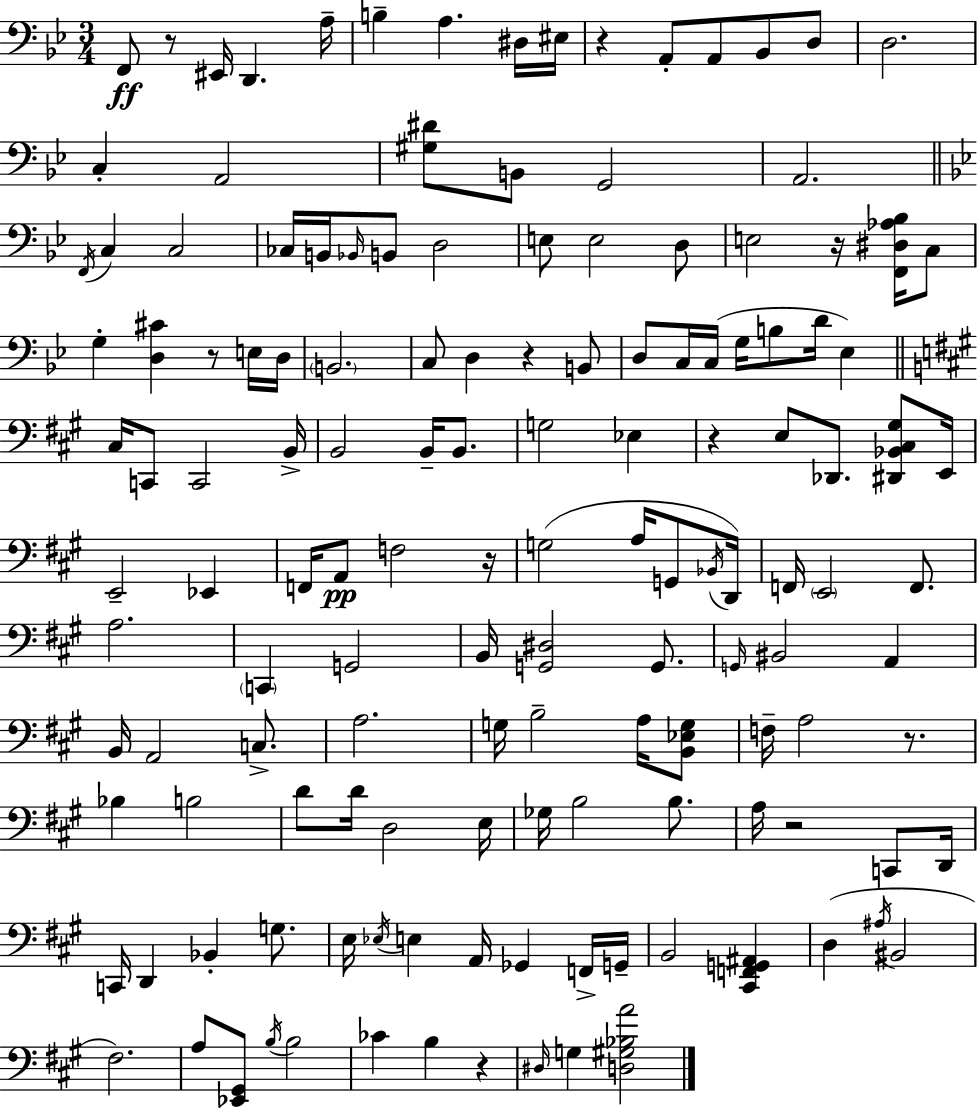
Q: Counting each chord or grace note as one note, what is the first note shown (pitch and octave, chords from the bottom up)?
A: F2